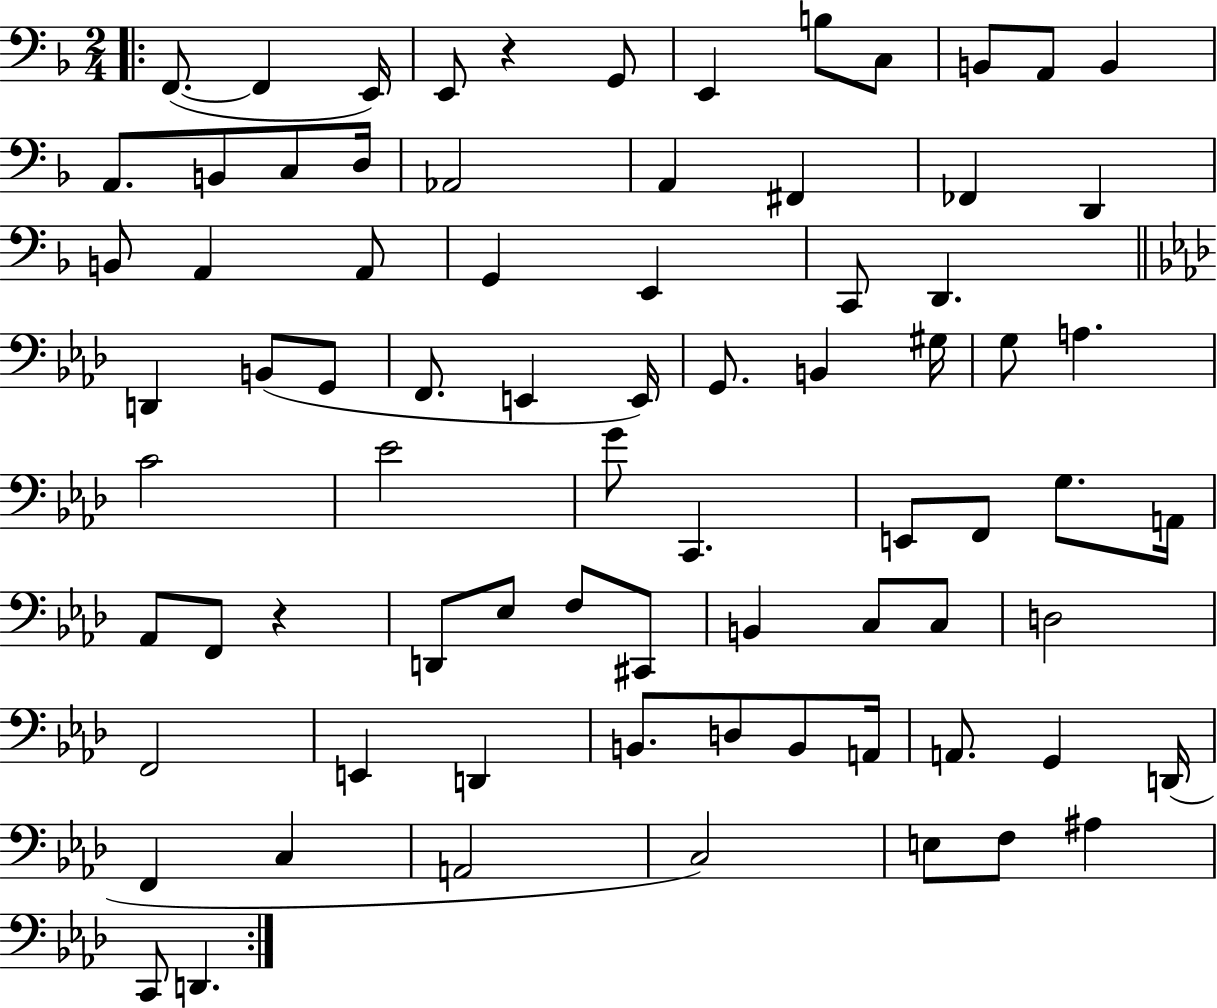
X:1
T:
M:2/4
L:1/8
K:F clef=bass
|: (F,,3/2- F,,2 E,,/2) | E,, z2 G,, | E,,2 =B, C, | =B,, A,, =B,,2 |
A,,3/2 =B,, C, D,/2 | _A,,4 | A,,2 ^F,,2 | _F,,2 D,,2 |
=B,, A,,2 A,, | G,,2 E,,2 | C,, D,,3 ||
K:Ab clef=bass
=D,,2 (=B,, G,, | F,,3/2 =E,,2 =E,,/2) | G,,3/2 =B,,2 ^G,/2 | G, =A,3 |
C4 | E4 | G C,,3 | =E,, F,, G,3/2 =A,,/2 |
A,, F,, z2 | =D,, E, F, ^C,, | =B,,2 C, C, | =D,4 |
F,,4 | =E,,2 =D,,2 | =B,,3/2 =D, =B,, =A,,/2 | =A,,3/2 G,,2 (=D,,/2 |
F,,2 C,2 | =A,,4 | C,4) | =E, F, ^A,2 |
C,, =D,,3 :|